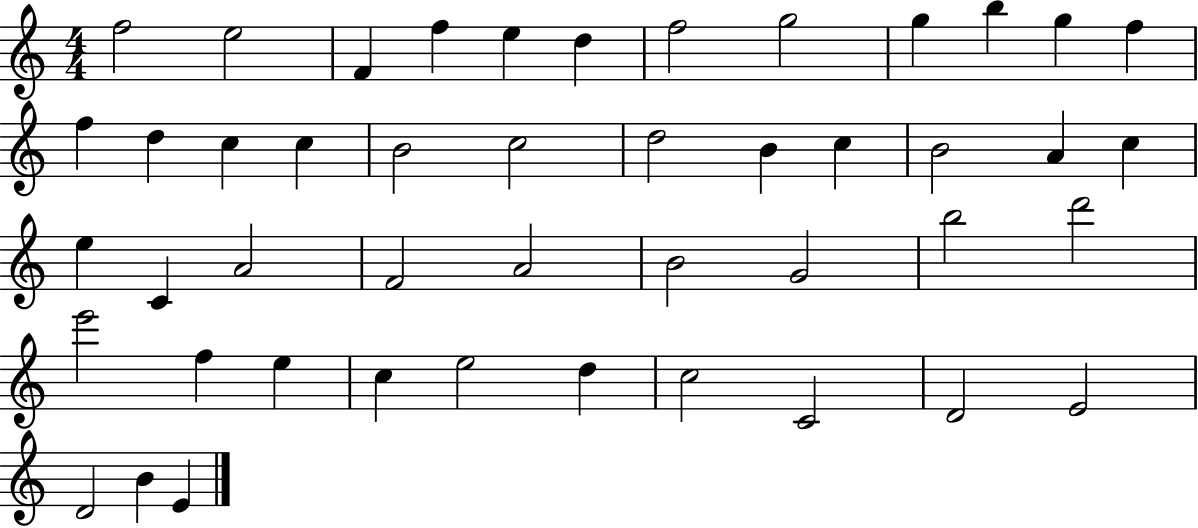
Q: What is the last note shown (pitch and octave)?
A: E4